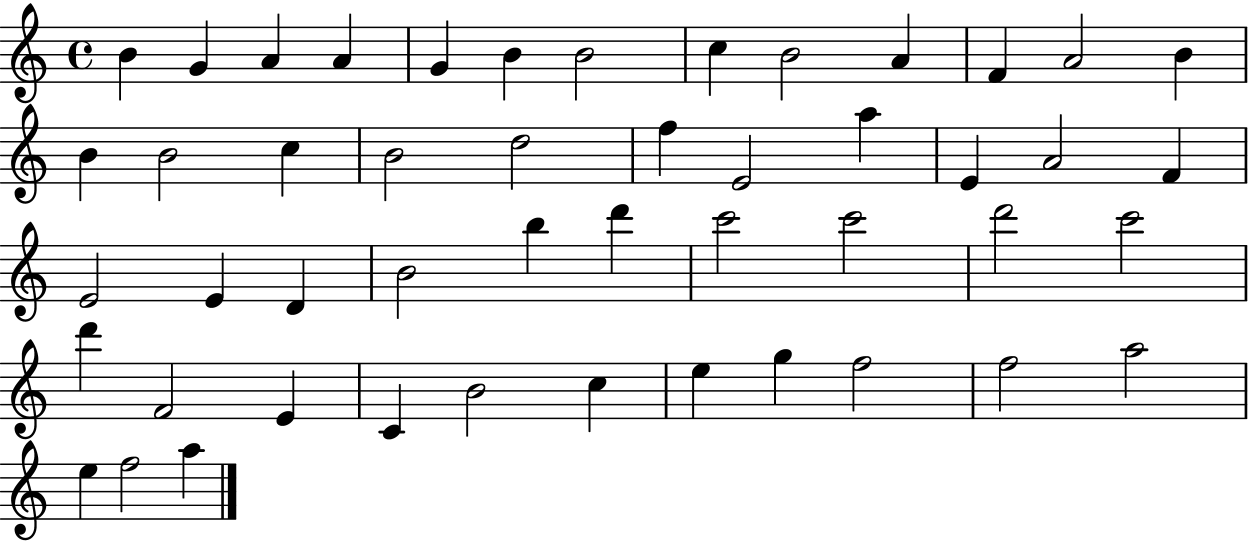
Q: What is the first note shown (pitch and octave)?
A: B4